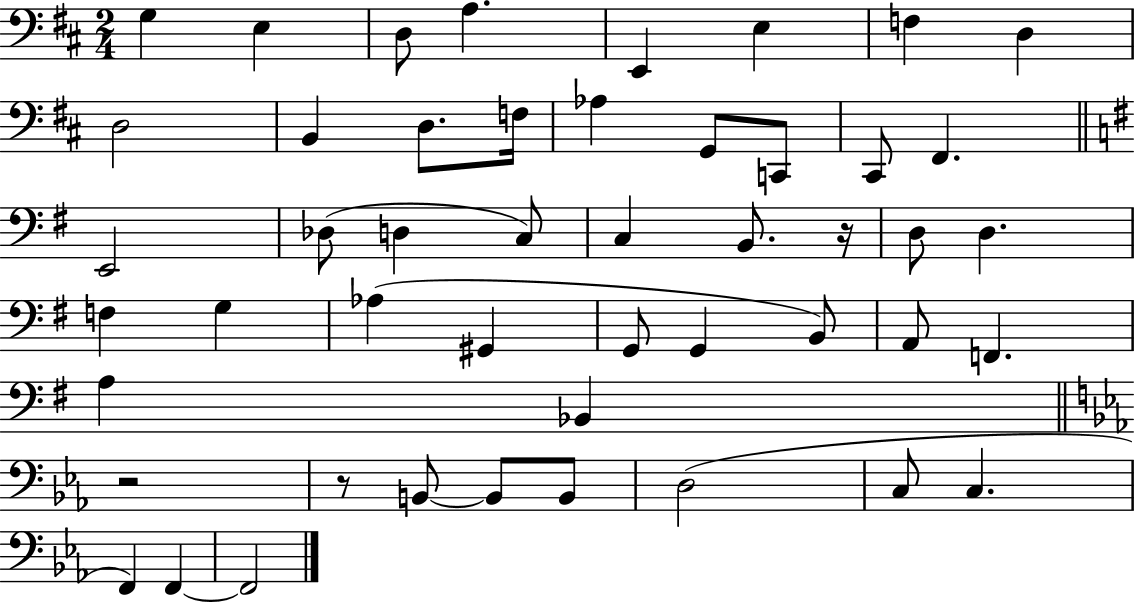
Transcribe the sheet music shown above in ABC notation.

X:1
T:
M:2/4
L:1/8
K:D clef=bass
G,2 E,2 | D, A,3 | E,,2 E,2 | =F,2 D,2 |
D,4 | B,,2 D,3/2 =F,/2 | _A,2 G,, =C,, | C,, F,,3 ||
K:Em clef=bass
E,,4 | (_D, =D,2 C,) | C,2 B,,3/2 z/2 | D, D,3 |
=F,2 G,2 | (_A,2 ^G,,2 | G,, G,,2 B,,) | A,, =F,,3 |
A,2 _B,,2 ||
K:Eb clef=bass
z4 | z =B,,- =B,, =B,, | (D,4 | C, C,3 |
F,,2) F,,2- | F,,4 |]